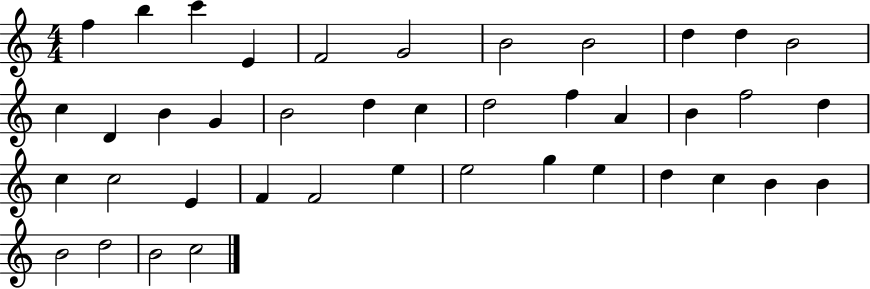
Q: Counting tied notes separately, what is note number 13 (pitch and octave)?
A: D4